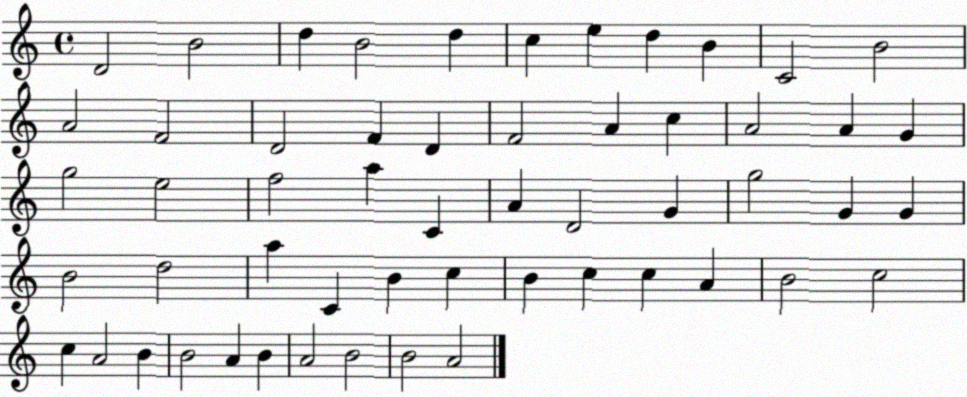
X:1
T:
M:C
L:1/8
K:C
D4 B4 | d2 B4 d2 | c2 e2 d2 B2 | C4 B4 |
A4 F4 | D4 F2 D2 | F4 A2 c2 | A4 A2 G2 |
g4 e4 | f4 a2 C2 | A2 D4 G2 | g4 G2 G2 |
B4 d4 | a2 C2 B2 c2 | B2 c2 c2 A2 | B4 c4 |
c2 A4 B2 | B4 A2 B2 | A4 B4 | B4 A4 |]